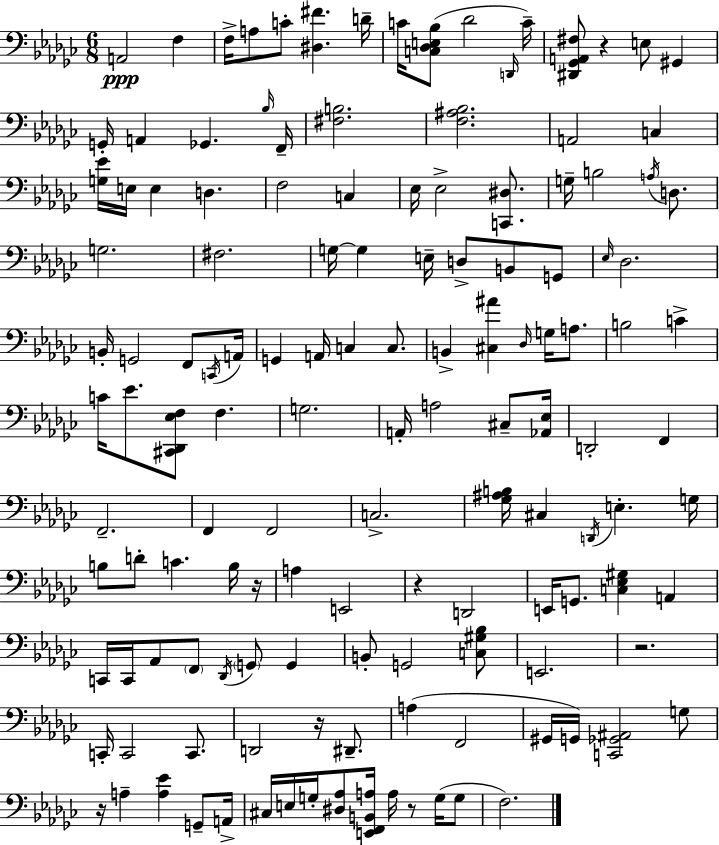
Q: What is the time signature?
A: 6/8